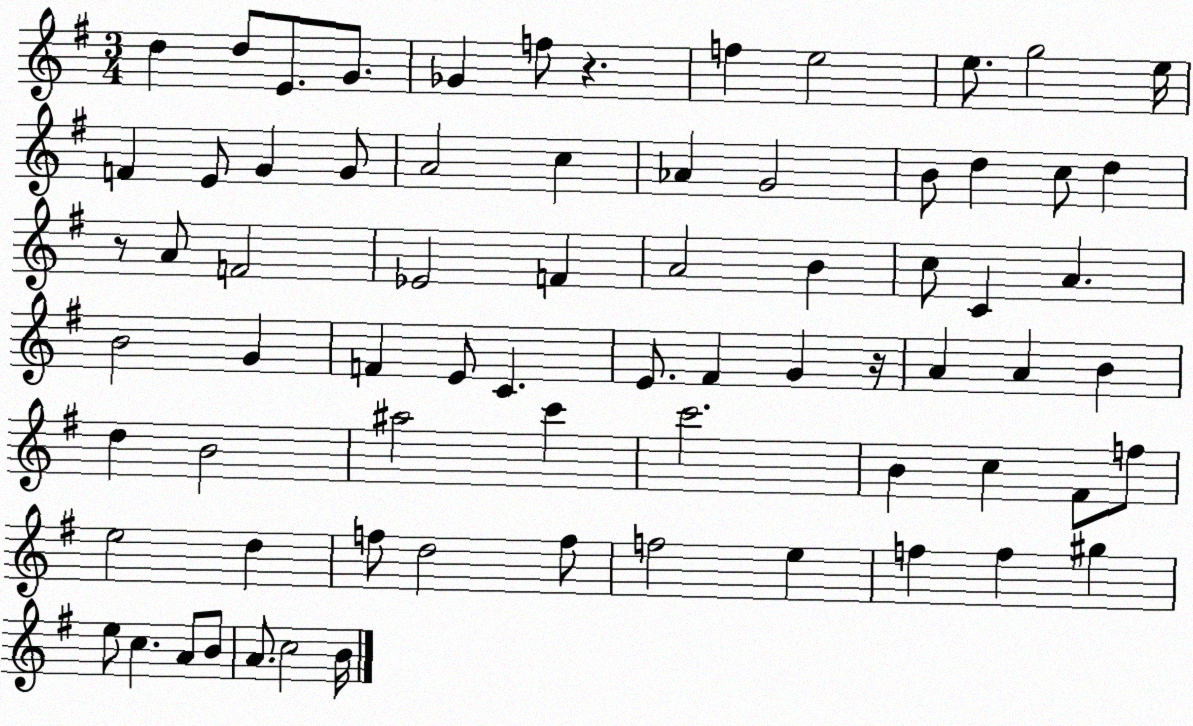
X:1
T:
M:3/4
L:1/8
K:G
d2 d E3/2 G3/2 | _G2 =f z3 | =f2 e4 | e3/2 g4 e/2 |
=F2 E G2 G | A4 c2 | _A2 G4 | B d2 c d2 |
z A =F4 | _E4 =F2 | A4 B2 | c C2 A3 |
B4 G2 | =F2 E C3 | E3/2 F2 G2 z/2 | A2 A2 B2 |
d2 B4 | ^a4 c'2 | c'6 | B2 c2 F =f |
e4 d2 | =f d4 =f | =f4 e2 | =f2 =f2 ^g2 |
e c3 A B | A3/2 c4 B/2 |]